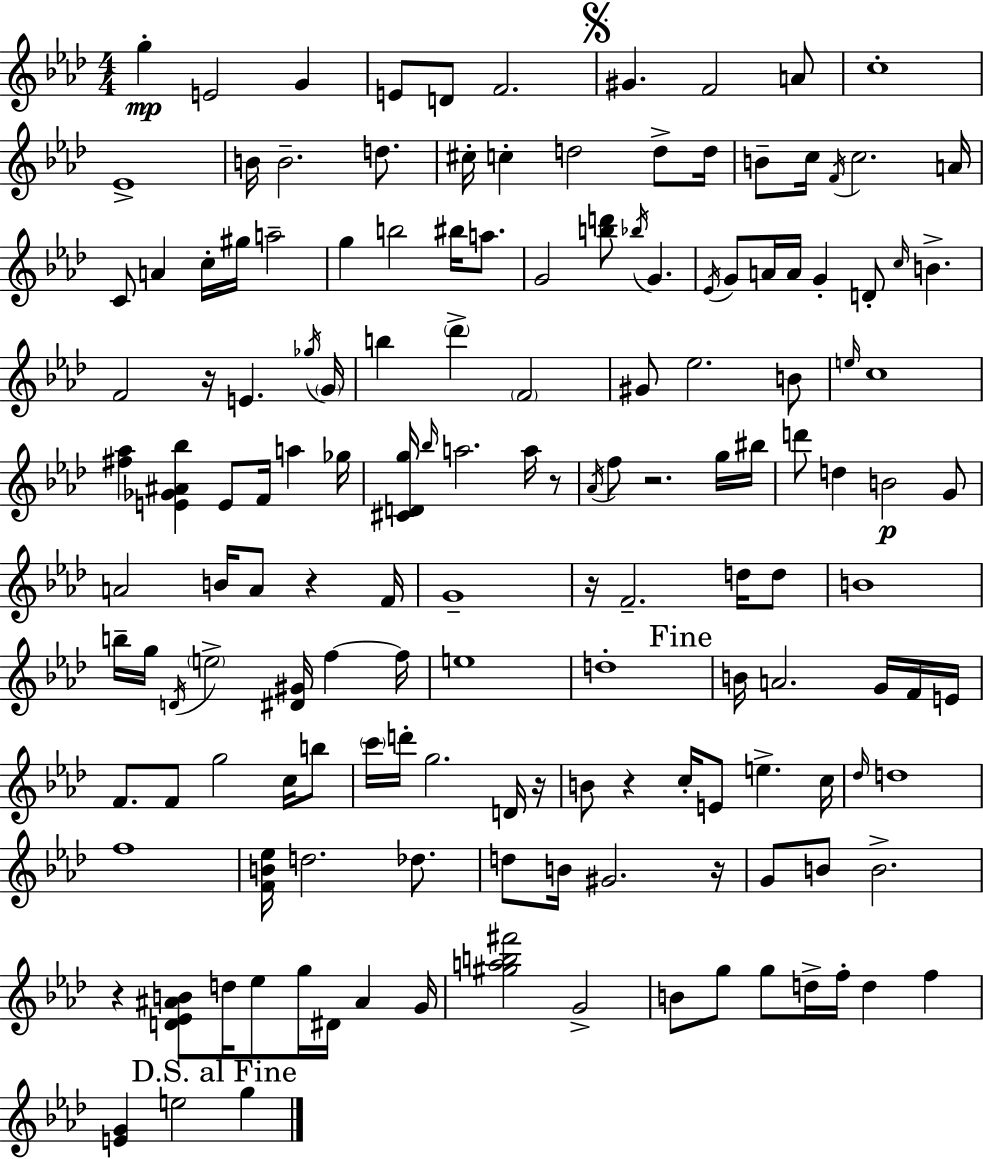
G5/q E4/h G4/q E4/e D4/e F4/h. G#4/q. F4/h A4/e C5/w Eb4/w B4/s B4/h. D5/e. C#5/s C5/q D5/h D5/e D5/s B4/e C5/s {F4/s} C5/h. A4/s C4/e A4/q C5/s G#5/s A5/h G5/q B5/h B#5/s A5/e. G4/h [B5,D6]/e {Bb5/s} G4/q. {Eb4/s} G4/e A4/s A4/s G4/q D4/e {C5/s} B4/q. F4/h R/s E4/q. {Gb5/s} G4/s B5/q Db6/q F4/h G#4/e Eb5/h. B4/e {E5/s} C5/w [F#5,Ab5]/q [E4,Gb4,A#4,Bb5]/q E4/e F4/s A5/q Gb5/s [C#4,D4,G5]/s {Bb5/s} A5/h. A5/s R/e {Ab4/s} F5/e R/h. G5/s B#5/s D6/e D5/q B4/h G4/e A4/h B4/s A4/e R/q F4/s G4/w R/s F4/h. D5/s D5/e B4/w B5/s G5/s {D4/s} E5/h [D#4,G#4]/s F5/q F5/s E5/w D5/w B4/s A4/h. G4/s F4/s E4/s F4/e. F4/e G5/h C5/s B5/e C6/s D6/s G5/h. D4/s R/s B4/e R/q C5/s E4/e E5/q. C5/s {Db5/s} D5/w F5/w [F4,B4,Eb5]/s D5/h. Db5/e. D5/e B4/s G#4/h. R/s G4/e B4/e B4/h. R/q [D4,Eb4,A#4,B4]/e D5/s Eb5/e G5/s D#4/s A#4/q G4/s [G#5,A5,B5,F#6]/h G4/h B4/e G5/e G5/e D5/s F5/s D5/q F5/q [E4,G4]/q E5/h G5/q